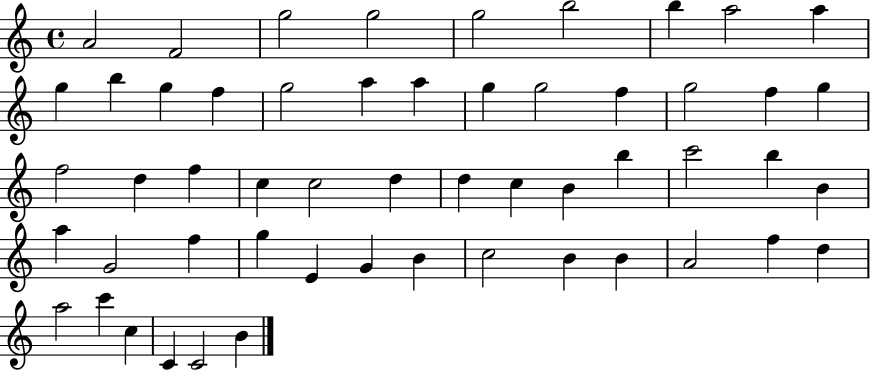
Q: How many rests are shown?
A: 0